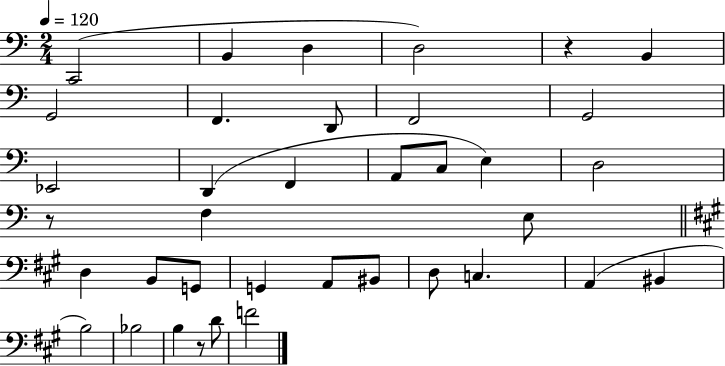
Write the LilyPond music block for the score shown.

{
  \clef bass
  \numericTimeSignature
  \time 2/4
  \key c \major
  \tempo 4 = 120
  c,2( | b,4 d4 | d2) | r4 b,4 | \break g,2 | f,4. d,8 | f,2 | g,2 | \break ees,2 | d,4( f,4 | a,8 c8 e4) | d2 | \break r8 f4 e8 | \bar "||" \break \key a \major d4 b,8 g,8 | g,4 a,8 bis,8 | d8 c4. | a,4( bis,4 | \break b2) | bes2 | b4 r8 d'8 | f'2 | \break \bar "|."
}